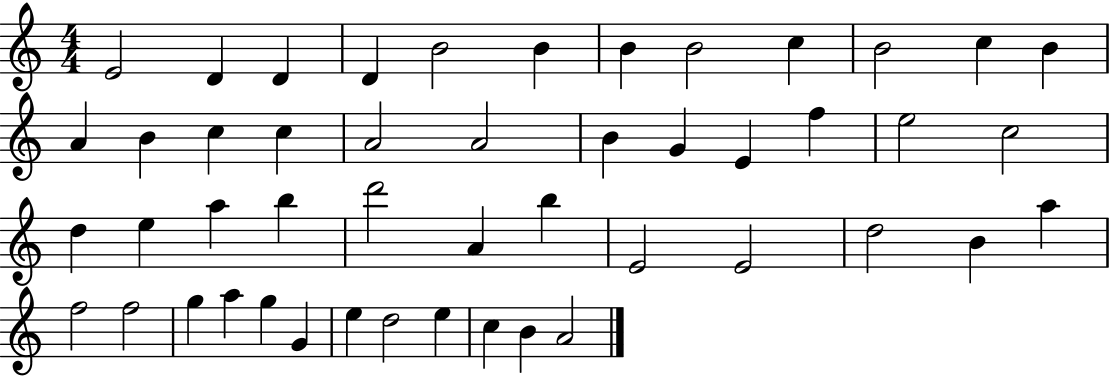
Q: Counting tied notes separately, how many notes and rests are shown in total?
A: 48